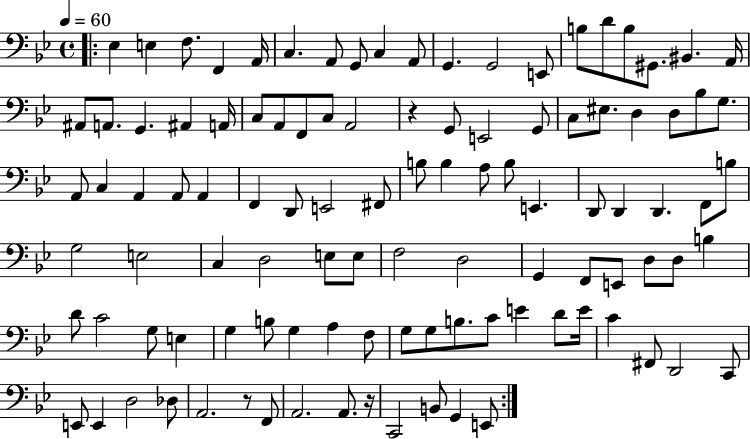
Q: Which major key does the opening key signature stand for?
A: Bb major